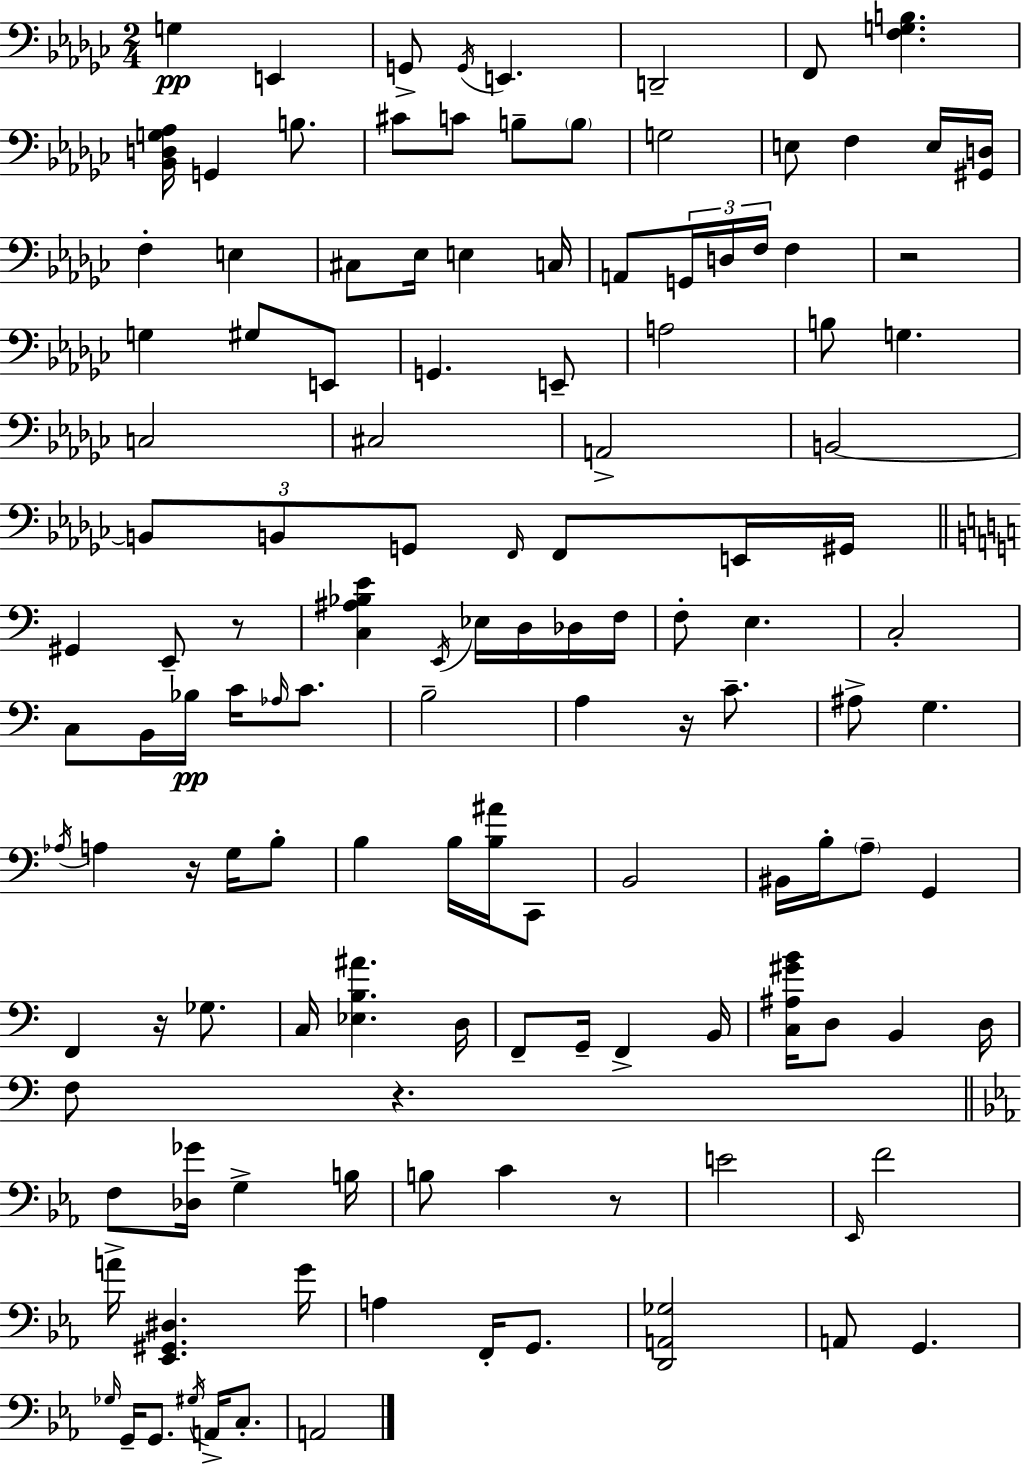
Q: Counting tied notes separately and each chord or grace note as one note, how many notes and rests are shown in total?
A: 131